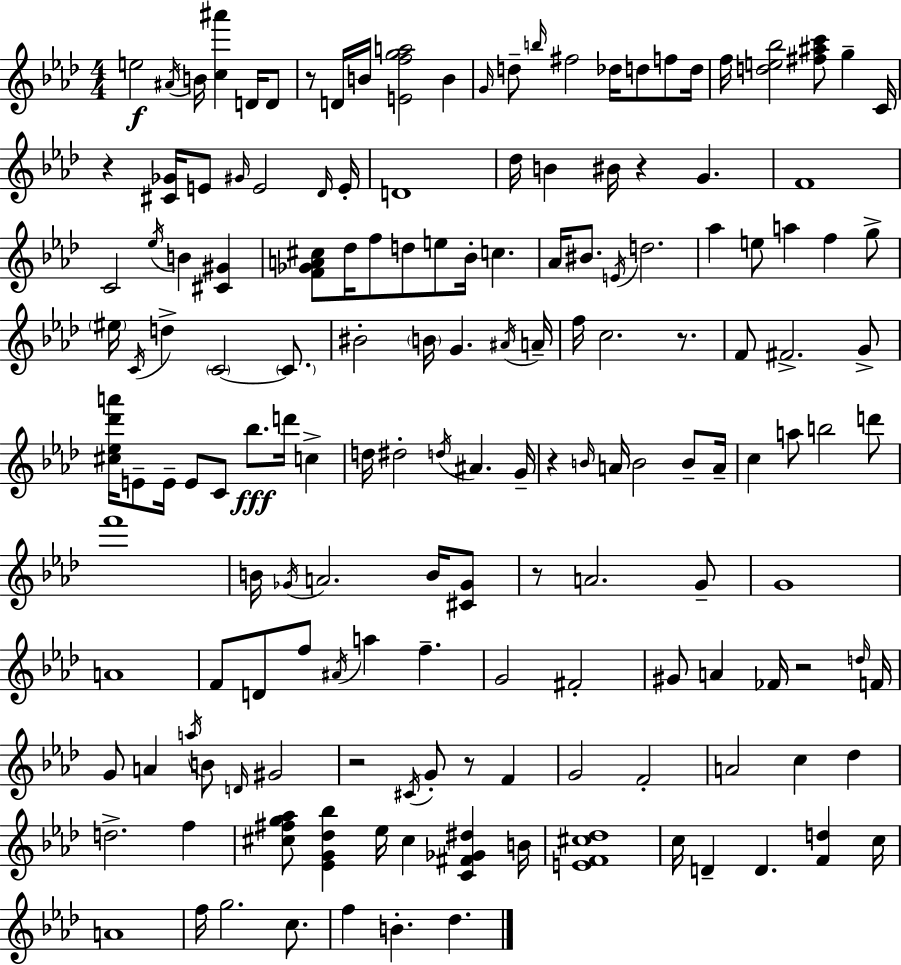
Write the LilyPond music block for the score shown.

{
  \clef treble
  \numericTimeSignature
  \time 4/4
  \key aes \major
  e''2\f \acciaccatura { ais'16 } b'16 <c'' ais'''>4 d'16 d'8 | r8 d'16 b'16 <e' f'' g'' a''>2 b'4 | \grace { g'16 } d''8-- \grace { b''16 } fis''2 des''16 d''8 f''8 d''16 | f''16 <d'' e'' bes''>2 <fis'' ais'' c'''>8 g''4-- c'16 | \break r4 <cis' ges'>16 e'8 \grace { gis'16 } e'2 \grace { des'16 } e'16-. | d'1 | des''16 b'4 bis'16 r4 g'4. | f'1 | \break c'2 \acciaccatura { ees''16 } b'4 <cis' gis'>4 | <f' ges' a' cis''>8 des''16 f''8 d''8 e''8 bes'16-. c''4. | aes'16 bis'8. \acciaccatura { e'16 } d''2. | aes''4 e''8 a''4 f''4 g''8-> | \break \parenthesize eis''16 \acciaccatura { c'16 } d''4-> \parenthesize c'2~ \parenthesize c'8. | bis'2-. \parenthesize b'16 g'4. \acciaccatura { ais'16 } a'16-- | f''16 c''2. r8. | f'8 fis'2.-> g'8-> | \break <cis'' ees'' des''' a'''>16 e'8-- e'16-- e'8 c'8 bes''8.\fff d'''16 c''4-> | d''16 dis''2-. \acciaccatura { d''16 } ais'4. g'16-- | r4 \grace { b'16 } a'16 b'2 b'8-- a'16-- | c''4 a''8 b''2 d'''8 | \break f'''1 | b'16 \acciaccatura { ges'16 } a'2. b'16 <cis' ges'>8 | r8 a'2. g'8-- | g'1 | \break a'1 | f'8 d'8 f''8 \acciaccatura { ais'16 } a''4 f''4.-- | g'2 fis'2-. | gis'8 a'4 fes'16 r2 \grace { d''16 } f'16 | \break g'8 a'4 \acciaccatura { a''16 } b'8 \grace { d'16 } gis'2 | r2 \acciaccatura { cis'16 } g'8-. r8 f'4 | g'2 f'2-. | a'2 c''4 des''4 | \break d''2.-> f''4 | <cis'' fis'' g'' aes''>8 <ees' g' des'' bes''>4 ees''16 cis''4 <c' fis' ges' dis''>4 b'16 | <e' f' cis'' des''>1 | c''16 d'4-- d'4. <f' d''>4 c''16 | \break a'1 | f''16 g''2. c''8. | f''4 b'4.-. des''4. | \bar "|."
}